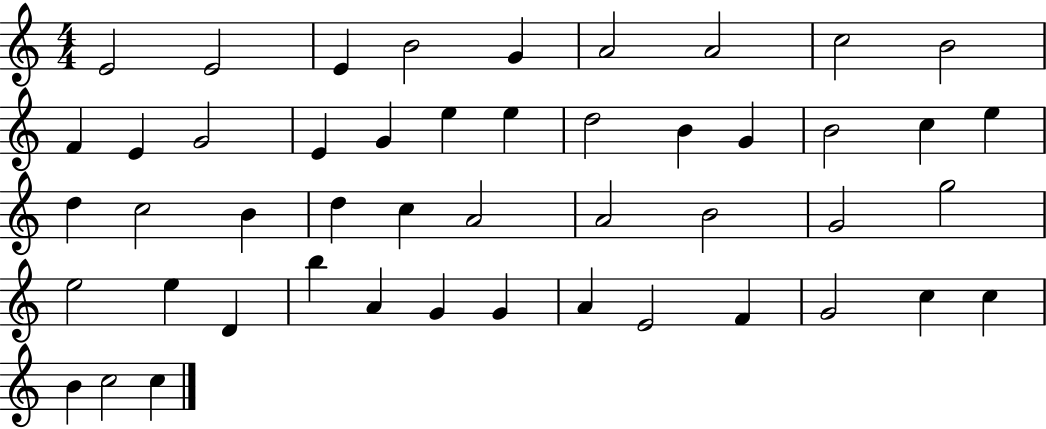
E4/h E4/h E4/q B4/h G4/q A4/h A4/h C5/h B4/h F4/q E4/q G4/h E4/q G4/q E5/q E5/q D5/h B4/q G4/q B4/h C5/q E5/q D5/q C5/h B4/q D5/q C5/q A4/h A4/h B4/h G4/h G5/h E5/h E5/q D4/q B5/q A4/q G4/q G4/q A4/q E4/h F4/q G4/h C5/q C5/q B4/q C5/h C5/q